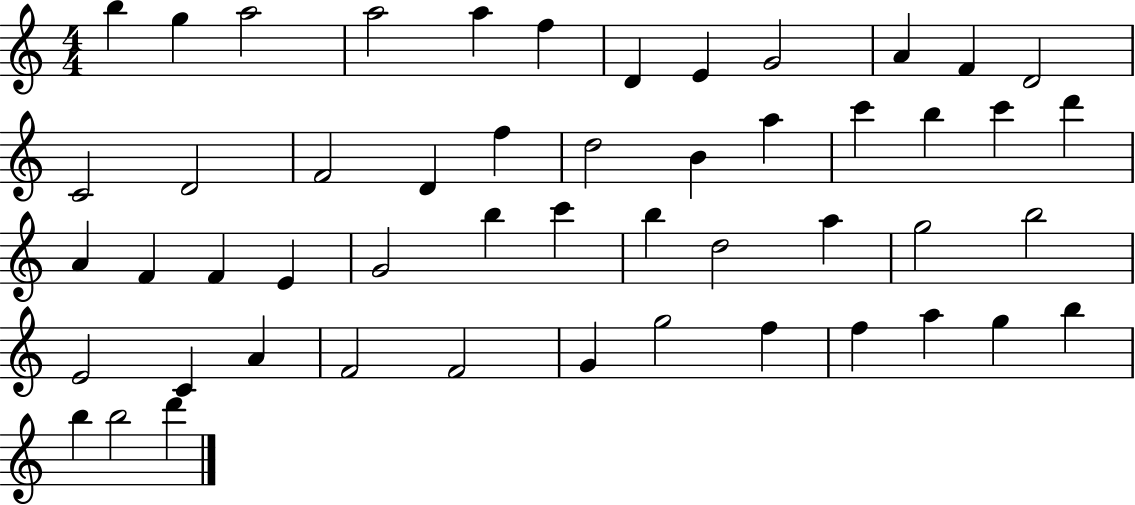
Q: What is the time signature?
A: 4/4